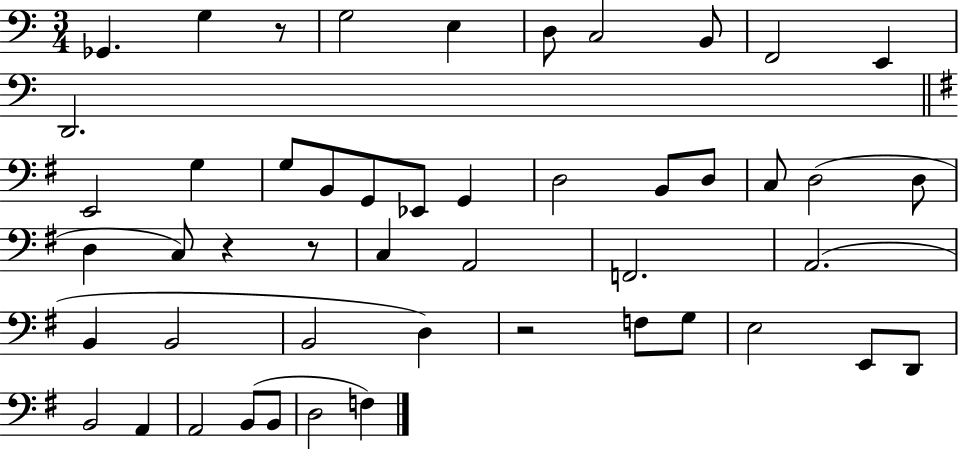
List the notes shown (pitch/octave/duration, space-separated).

Gb2/q. G3/q R/e G3/h E3/q D3/e C3/h B2/e F2/h E2/q D2/h. E2/h G3/q G3/e B2/e G2/e Eb2/e G2/q D3/h B2/e D3/e C3/e D3/h D3/e D3/q C3/e R/q R/e C3/q A2/h F2/h. A2/h. B2/q B2/h B2/h D3/q R/h F3/e G3/e E3/h E2/e D2/e B2/h A2/q A2/h B2/e B2/e D3/h F3/q